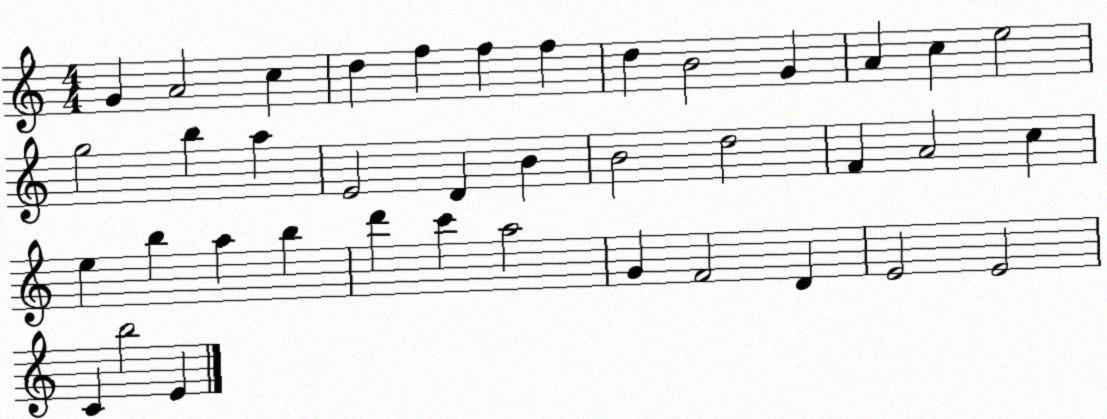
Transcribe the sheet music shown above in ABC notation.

X:1
T:
M:4/4
L:1/8
K:C
G2 A4 c2 | d2 f2 f2 f2 | d2 B4 G2 | A2 c2 e4 |
g4 b2 a2 | E4 D2 B2 | B4 d4 | F2 A4 c2 |
e2 b2 a2 b2 | d'2 c'2 a4 | G2 F4 D2 | E4 E4 |
C2 b4 E2 |]